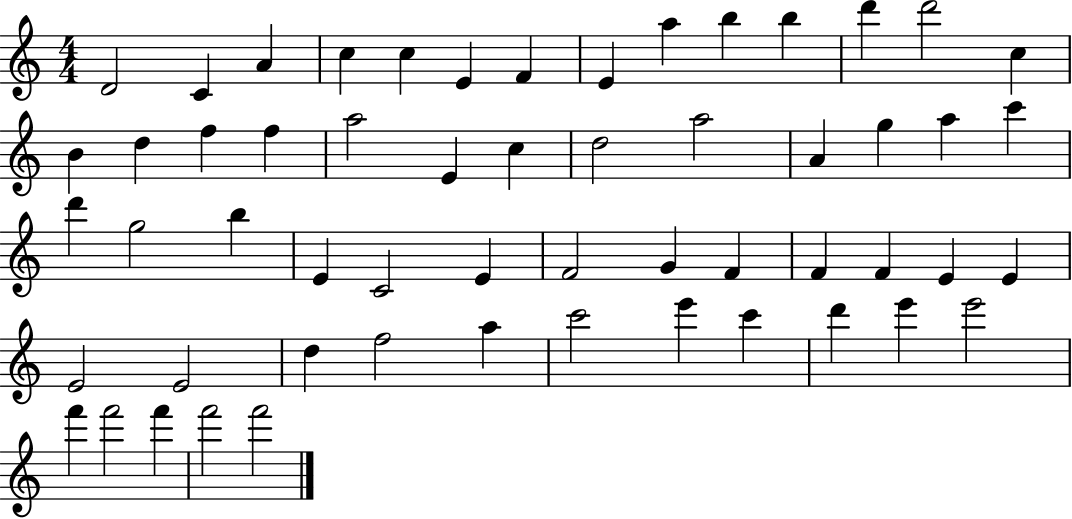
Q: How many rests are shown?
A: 0